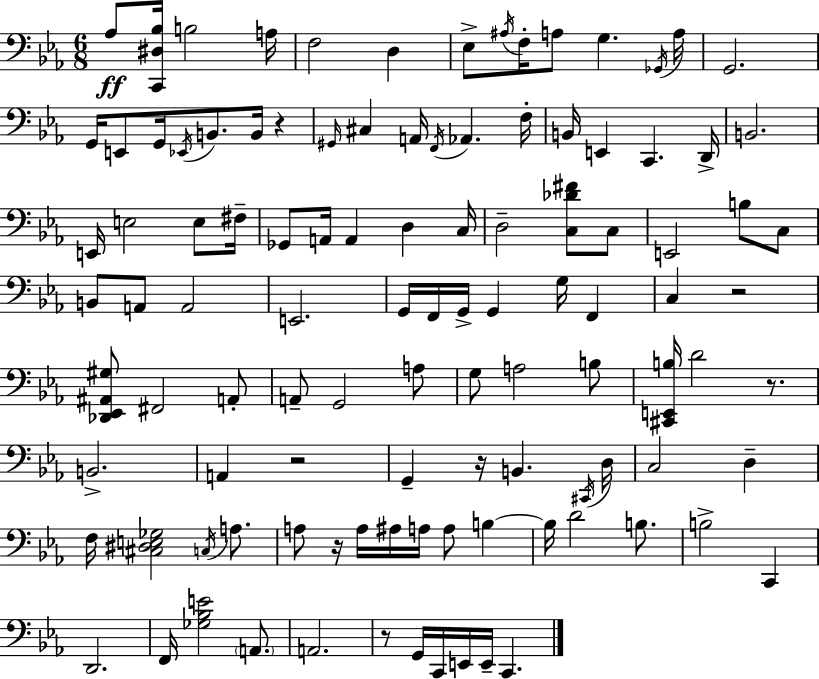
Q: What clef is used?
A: bass